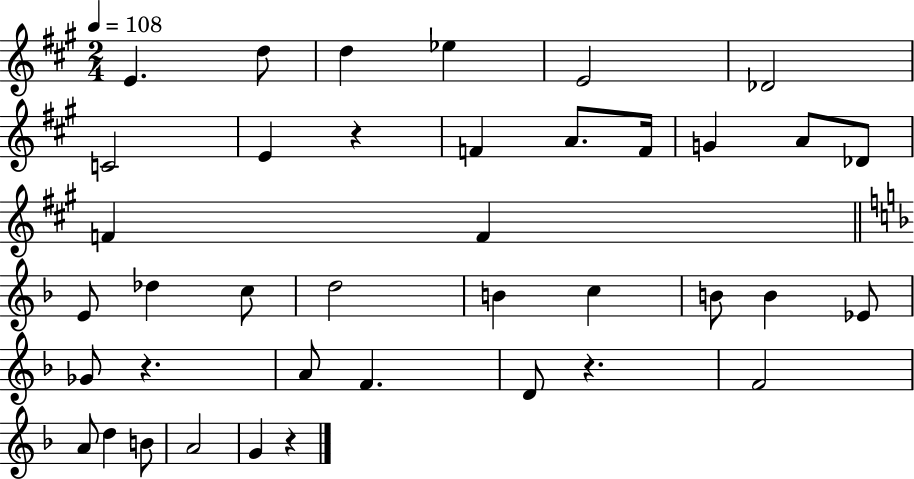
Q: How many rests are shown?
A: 4